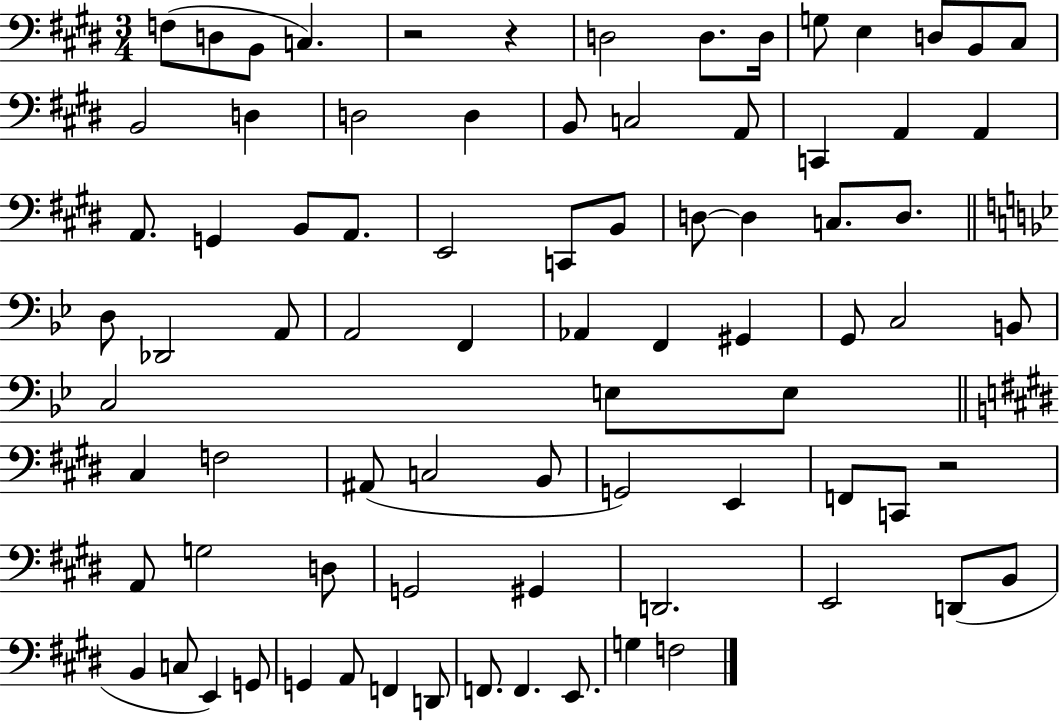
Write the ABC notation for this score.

X:1
T:
M:3/4
L:1/8
K:E clef=bass
(=F, =D, B,, =C,3) | z4 z2 | =D,4 =D,3/2 =D,/2 | =G, E,2 =D, B,, C, |
B,,4 =D,2 | =D,4 =D,2 | B,, =C,4 A,, | =C,,2 A,,2 A,,2 |
A,,3/2 =G,,2 B,, A,,3/2 | E,,4 =C,, B,, | =D,- =D,2 =C,3/2 =D,3/2 ||
K:Bb clef=bass
D, _D,,4 A,, | A,,4 F,,2 | _A,,2 F,,2 ^G,,2 | G,, C,4 =B,, |
C,4 =E, =E, ||
K:E clef=bass
C,2 =F,4 | (^A,, =C,4 B,, | =G,,4) E,,2 | =F,, =C,, z4 |
A,, =G,4 =D, | =G,,4 ^G,,2 | =D,,6 | E,,4 (=D,, B,, |
B,,2 =C, E,,2) =G,, | =G,,2 A,, =F,,2 =D,, | =F,,3/2 =F,,3 E,,3/2 | =G,2 =F,4 |]